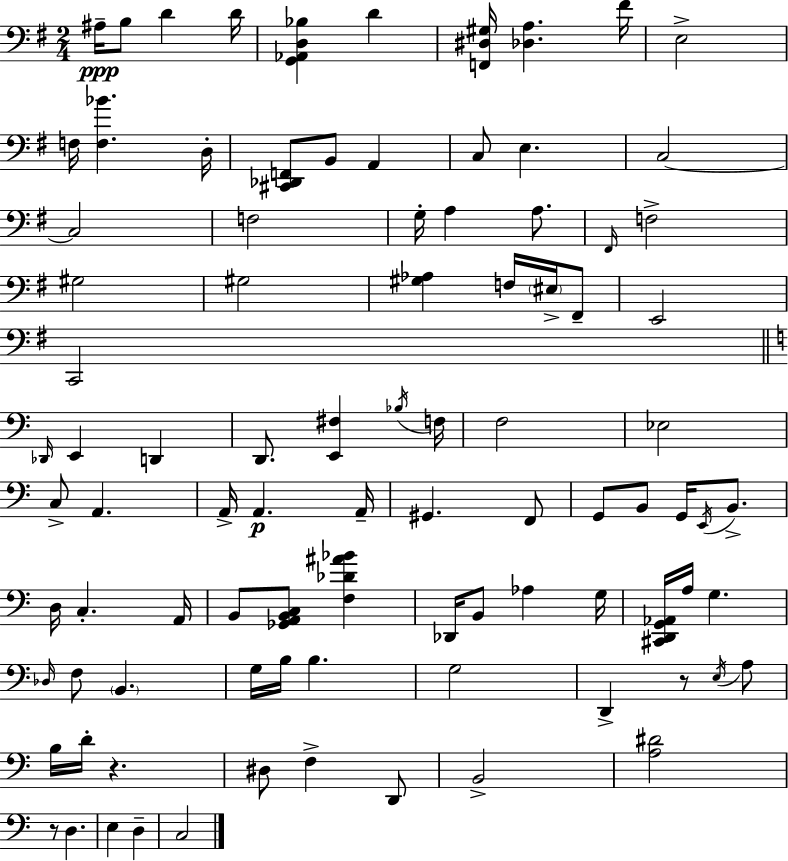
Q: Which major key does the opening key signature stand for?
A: G major